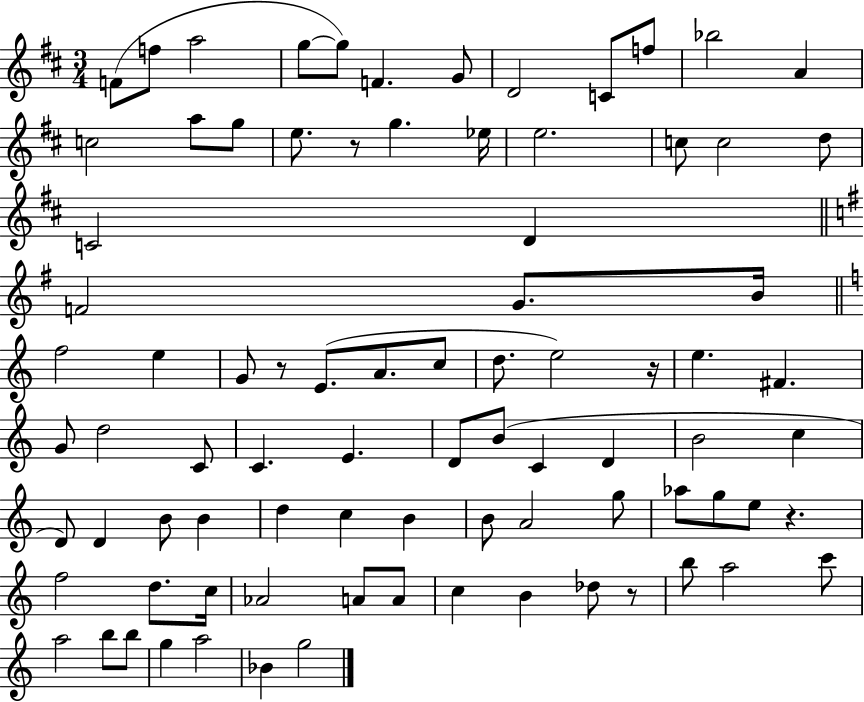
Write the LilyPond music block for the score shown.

{
  \clef treble
  \numericTimeSignature
  \time 3/4
  \key d \major
  f'8( f''8 a''2 | g''8~ g''8) f'4. g'8 | d'2 c'8 f''8 | bes''2 a'4 | \break c''2 a''8 g''8 | e''8. r8 g''4. ees''16 | e''2. | c''8 c''2 d''8 | \break c'2 d'4 | \bar "||" \break \key e \minor f'2 g'8. b'16 | \bar "||" \break \key c \major f''2 e''4 | g'8 r8 e'8.( a'8. c''8 | d''8. e''2) r16 | e''4. fis'4. | \break g'8 d''2 c'8 | c'4. e'4. | d'8 b'8( c'4 d'4 | b'2 c''4 | \break d'8) d'4 b'8 b'4 | d''4 c''4 b'4 | b'8 a'2 g''8 | aes''8 g''8 e''8 r4. | \break f''2 d''8. c''16 | aes'2 a'8 a'8 | c''4 b'4 des''8 r8 | b''8 a''2 c'''8 | \break a''2 b''8 b''8 | g''4 a''2 | bes'4 g''2 | \bar "|."
}